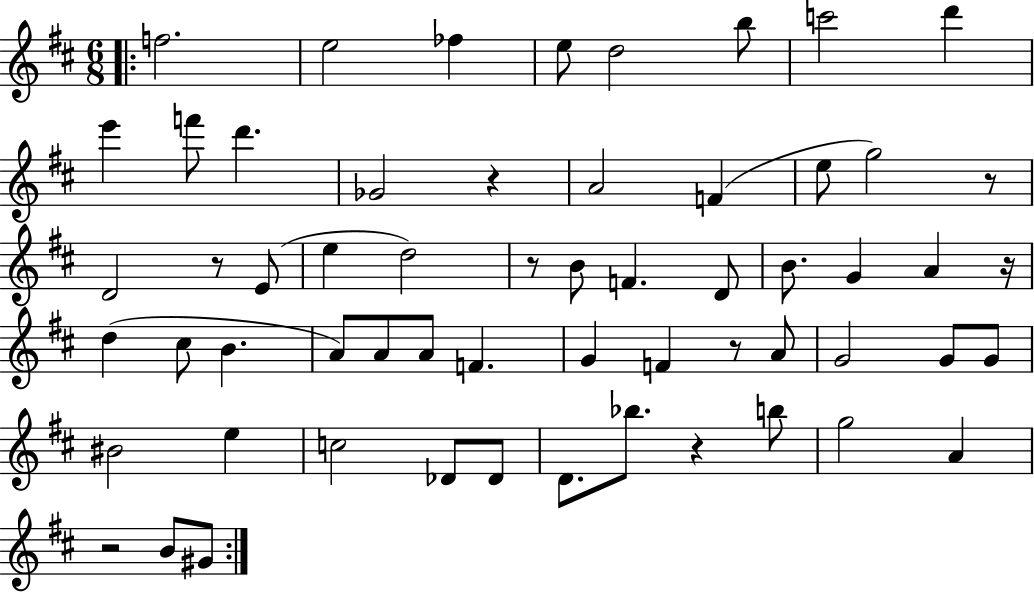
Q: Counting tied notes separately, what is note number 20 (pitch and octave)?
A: D5